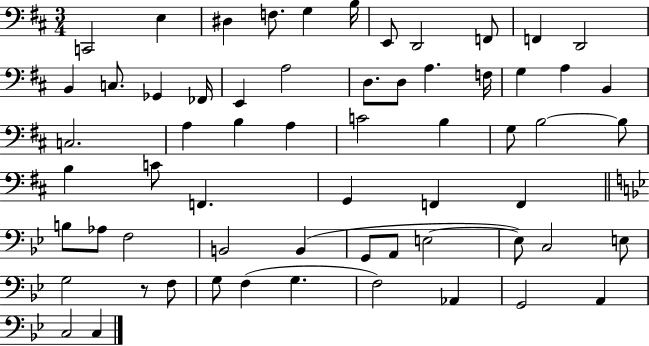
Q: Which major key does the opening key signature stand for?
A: D major